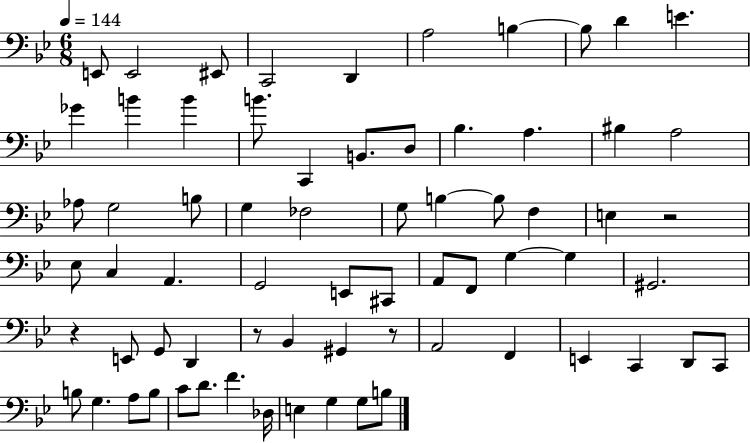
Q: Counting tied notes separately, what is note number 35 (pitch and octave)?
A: G2